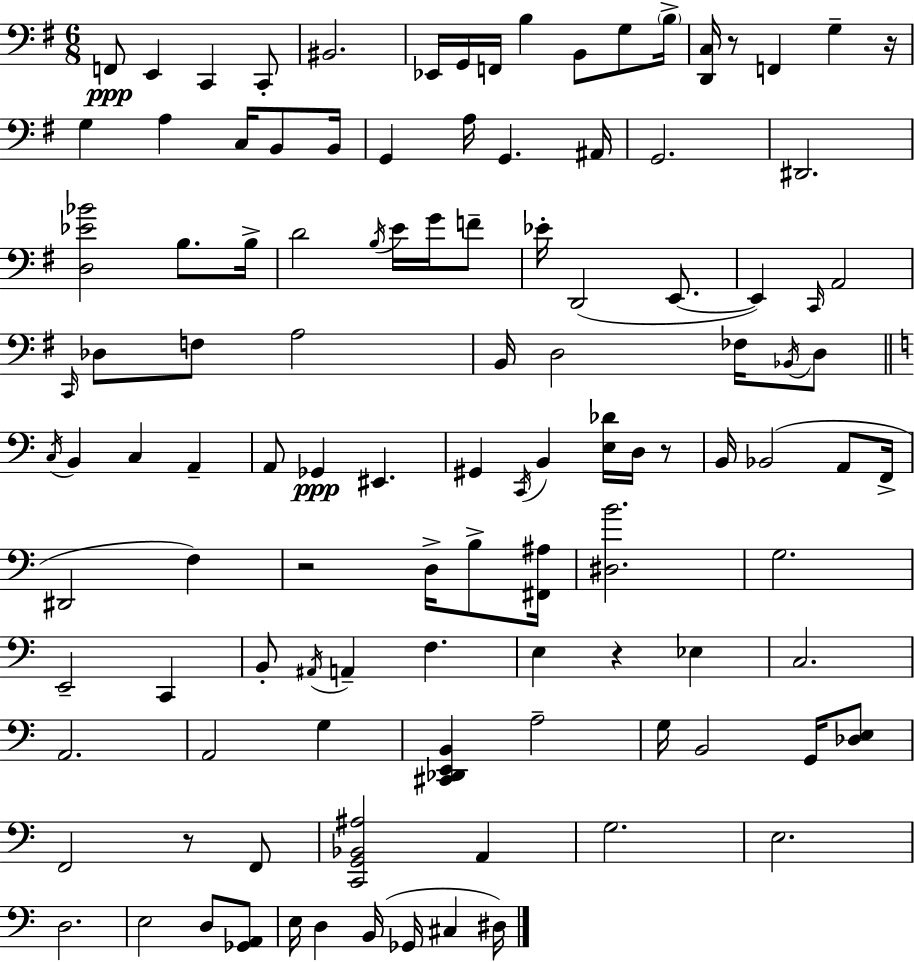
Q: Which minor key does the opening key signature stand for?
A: E minor